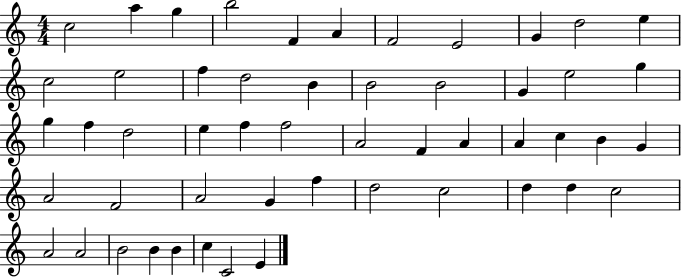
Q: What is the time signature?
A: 4/4